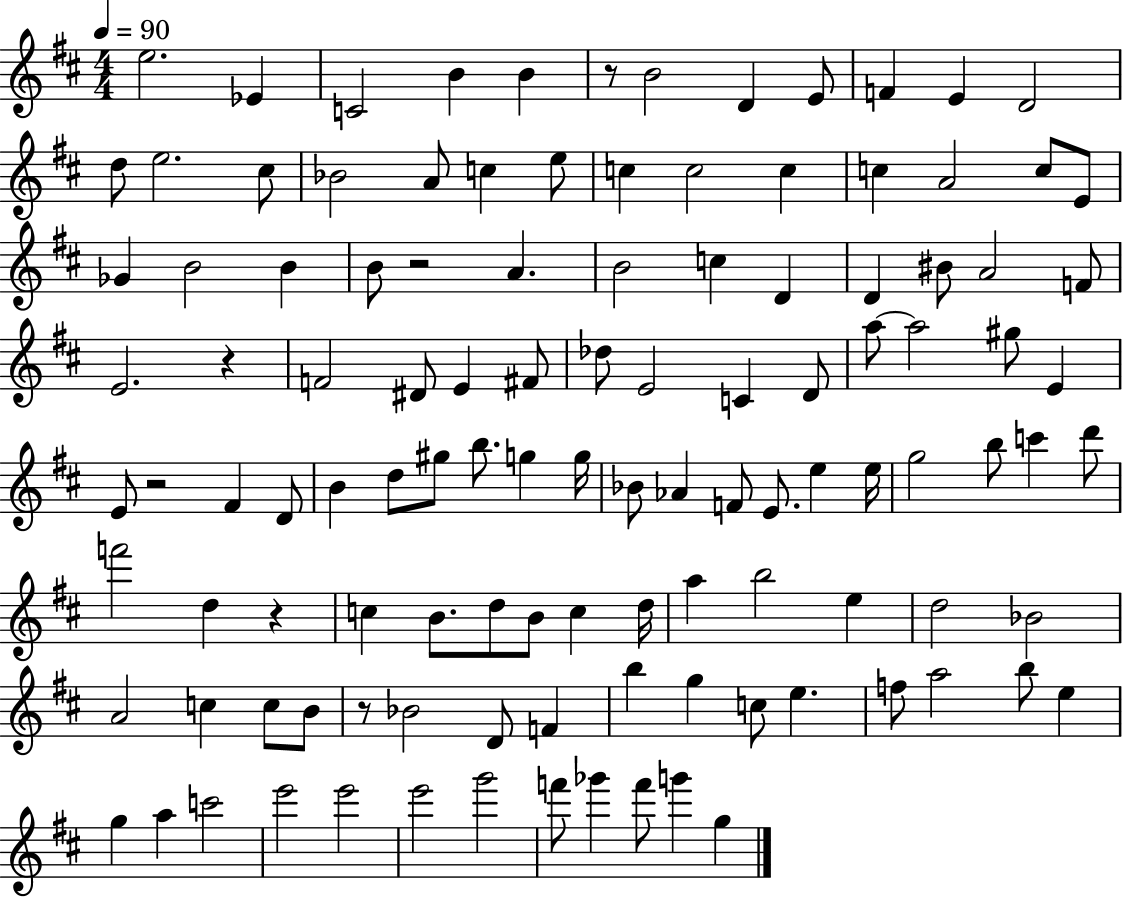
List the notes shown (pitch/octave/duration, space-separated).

E5/h. Eb4/q C4/h B4/q B4/q R/e B4/h D4/q E4/e F4/q E4/q D4/h D5/e E5/h. C#5/e Bb4/h A4/e C5/q E5/e C5/q C5/h C5/q C5/q A4/h C5/e E4/e Gb4/q B4/h B4/q B4/e R/h A4/q. B4/h C5/q D4/q D4/q B#4/e A4/h F4/e E4/h. R/q F4/h D#4/e E4/q F#4/e Db5/e E4/h C4/q D4/e A5/e A5/h G#5/e E4/q E4/e R/h F#4/q D4/e B4/q D5/e G#5/e B5/e. G5/q G5/s Bb4/e Ab4/q F4/e E4/e. E5/q E5/s G5/h B5/e C6/q D6/e F6/h D5/q R/q C5/q B4/e. D5/e B4/e C5/q D5/s A5/q B5/h E5/q D5/h Bb4/h A4/h C5/q C5/e B4/e R/e Bb4/h D4/e F4/q B5/q G5/q C5/e E5/q. F5/e A5/h B5/e E5/q G5/q A5/q C6/h E6/h E6/h E6/h G6/h F6/e Gb6/q F6/e G6/q G5/q